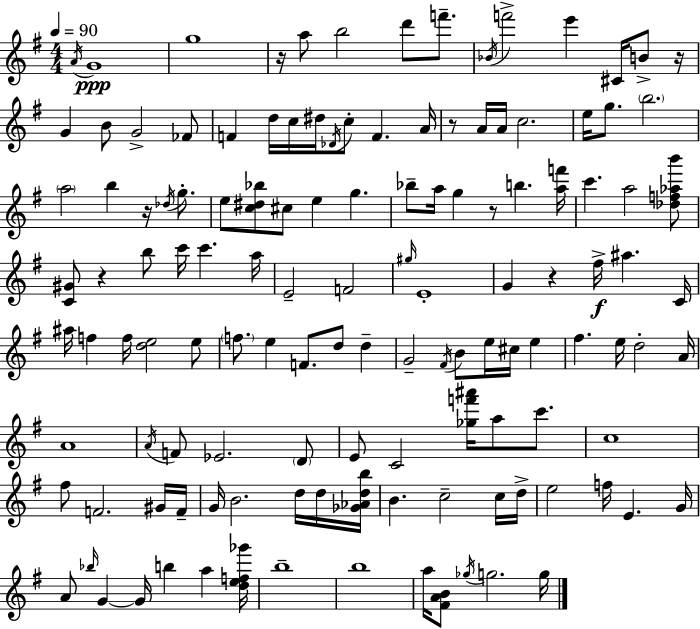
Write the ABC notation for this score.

X:1
T:
M:4/4
L:1/8
Q:1/4=90
K:Em
{/A/2} !ppp!G8 | g8 | z/2 a b4 d' !tenuto!=f'3/2 | {/_B/2} !accent!=f'4 e'2 ^C/2 !accent!=B z/2 |
G2 B !accent!G4 _F | =F2 d/2 c/2 ^d/2 {/_D/2} .c =F3 A/2 | z A/2 A/2 c6 | e/2 g3/2 b6 |
a4 b2 z/2 {/_d/2} .g3/2 | e [c^d_b] ^c e2 g3 | !tenuto!_b a/2 g2 z =b3 [a=f']/2 | c'3 a4 [_d=f_ab'] |
[C^G] z2 b c'/2 c'3 a/2 | !tenuto!E4 =F4 | {^g/2} .E8 | G2 z2 !f!!accent!f/2 ^a3 C/2 |
^a/2 =f2 =f/2 [de]4 e | =f3/2 e2 =F3/2 d !tenuto!d2 | !tenuto!G4 {/F/2} B e/2 ^c/2 e2 | f3 e/2 .d4 A/2 |
A8 | {/A/2} =F _E6 D | E C4 [_g=f'^a']/2 =a c'3/2 | c8 |
f =F6 ^G/2 !tenuto!=F/2 | G/2 B6 d/2 d/2 [_G_Adb]/2 | B3 !tenuto!c4 c/2 !accent!d/2 | e4 =f/2 E3 G/2 |
A {_b/2} G2- G/2 =b2 a2 [de=f_g']/2 | !tenuto!b8 | b8 | a/2 [FAB] {/_g/2} =g6 =g/2 |]